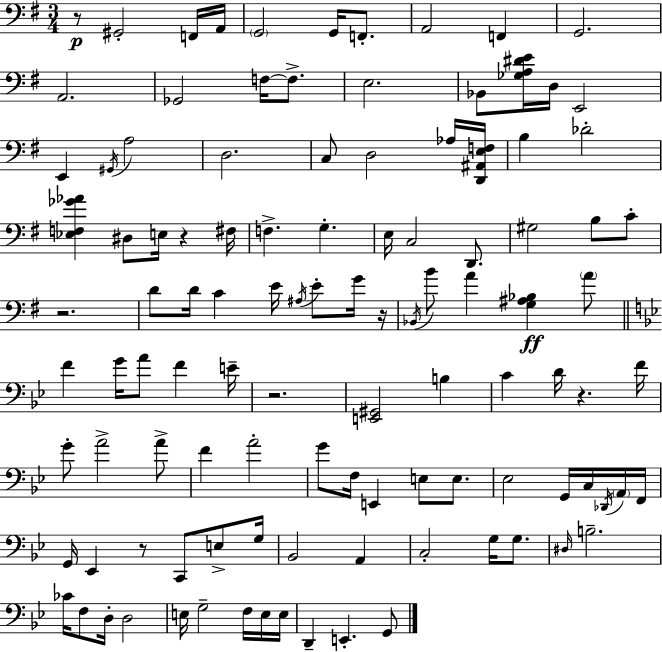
{
  \clef bass
  \numericTimeSignature
  \time 3/4
  \key g \major
  r8\p gis,2-. f,16 a,16 | \parenthesize g,2 g,16 f,8.-. | a,2 f,4 | g,2. | \break a,2. | ges,2 f16~ f8.-> | e2. | bes,8 <ges a dis' e'>16 d16 e,2 | \break e,4 \acciaccatura { gis,16 } a2 | d2. | c8 d2 aes16 <d, ais, e f>16 | b4 des'2-. | \break <ees f ges' aes'>4 dis8 e16 r4 fis16 | f4.-> g4.-. | e16 c2 d,8. | gis2 b8 c'8-. | \break r2. | d'8 d'16 c'4 e'16 \acciaccatura { ais16 } e'8-. g'16 r16 | \acciaccatura { bes,16 } b'8 a'4 <g ais bes>4\ff \parenthesize a'8 | \bar "||" \break \key bes \major f'4 g'16 a'8 f'4 e'16-- | r2. | <e, gis,>2 b4 | c'4 d'16 r4. f'16 | \break g'8-. a'2-> a'8-> | f'4 a'2-. | g'8 f16 e,4 e8 e8. | ees2 g,16 c16 \acciaccatura { des,16 } \parenthesize a,16 f,16 | \break g,16 ees,4 r8 c,8 e8-> g16 | bes,2 a,4 | c2-. g16 g8. | \grace { dis16 } b2.-- | \break ces'16 f8 d16-. d2 | e16 g2-- f16 e16 e16 | d,4-- e,4.-. g,8 | \bar "|."
}